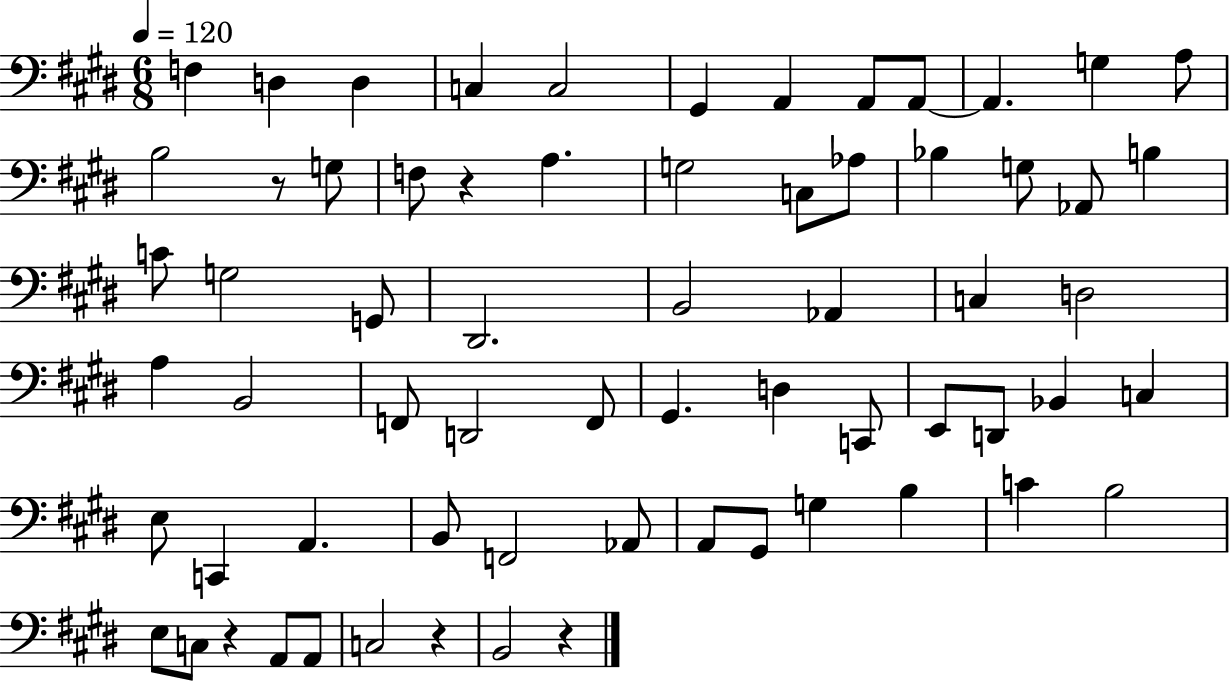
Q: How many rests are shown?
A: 5